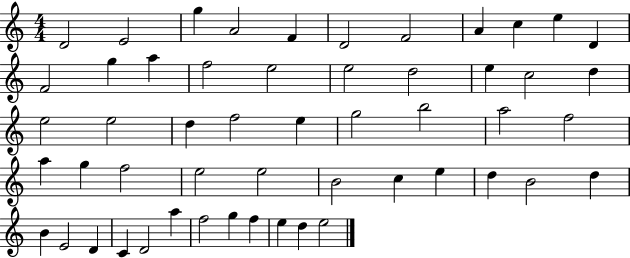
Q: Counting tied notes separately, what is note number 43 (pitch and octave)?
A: E4